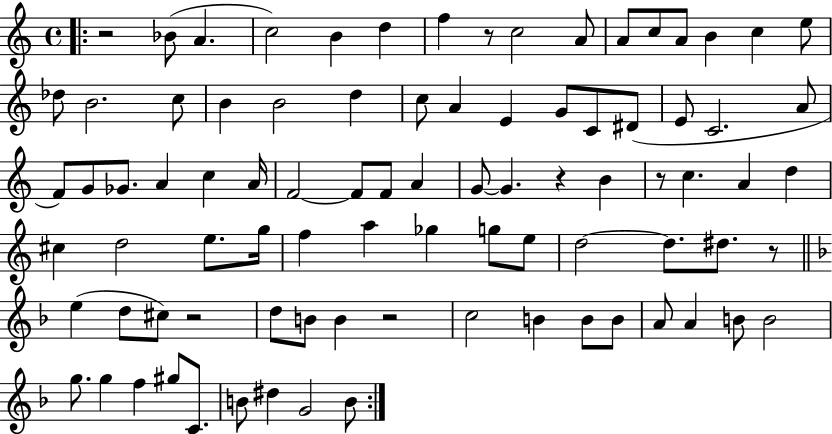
R/h Bb4/e A4/q. C5/h B4/q D5/q F5/q R/e C5/h A4/e A4/e C5/e A4/e B4/q C5/q E5/e Db5/e B4/h. C5/e B4/q B4/h D5/q C5/e A4/q E4/q G4/e C4/e D#4/e E4/e C4/h. A4/e F4/e G4/e Gb4/e. A4/q C5/q A4/s F4/h F4/e F4/e A4/q G4/e G4/q. R/q B4/q R/e C5/q. A4/q D5/q C#5/q D5/h E5/e. G5/s F5/q A5/q Gb5/q G5/e E5/e D5/h D5/e. D#5/e. R/e E5/q D5/e C#5/e R/h D5/e B4/e B4/q R/h C5/h B4/q B4/e B4/e A4/e A4/q B4/e B4/h G5/e. G5/q F5/q G#5/e C4/e. B4/e D#5/q G4/h B4/e